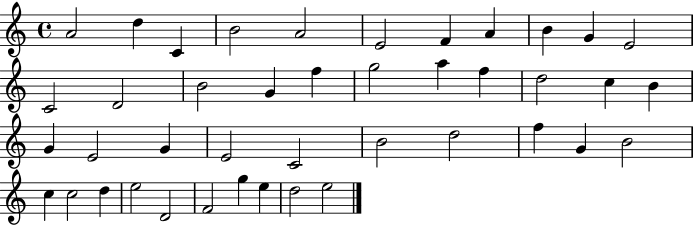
{
  \clef treble
  \time 4/4
  \defaultTimeSignature
  \key c \major
  a'2 d''4 c'4 | b'2 a'2 | e'2 f'4 a'4 | b'4 g'4 e'2 | \break c'2 d'2 | b'2 g'4 f''4 | g''2 a''4 f''4 | d''2 c''4 b'4 | \break g'4 e'2 g'4 | e'2 c'2 | b'2 d''2 | f''4 g'4 b'2 | \break c''4 c''2 d''4 | e''2 d'2 | f'2 g''4 e''4 | d''2 e''2 | \break \bar "|."
}